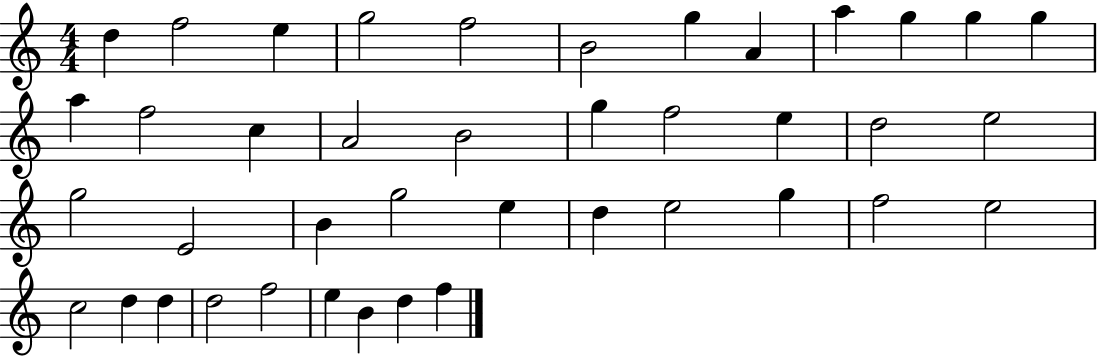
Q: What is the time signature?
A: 4/4